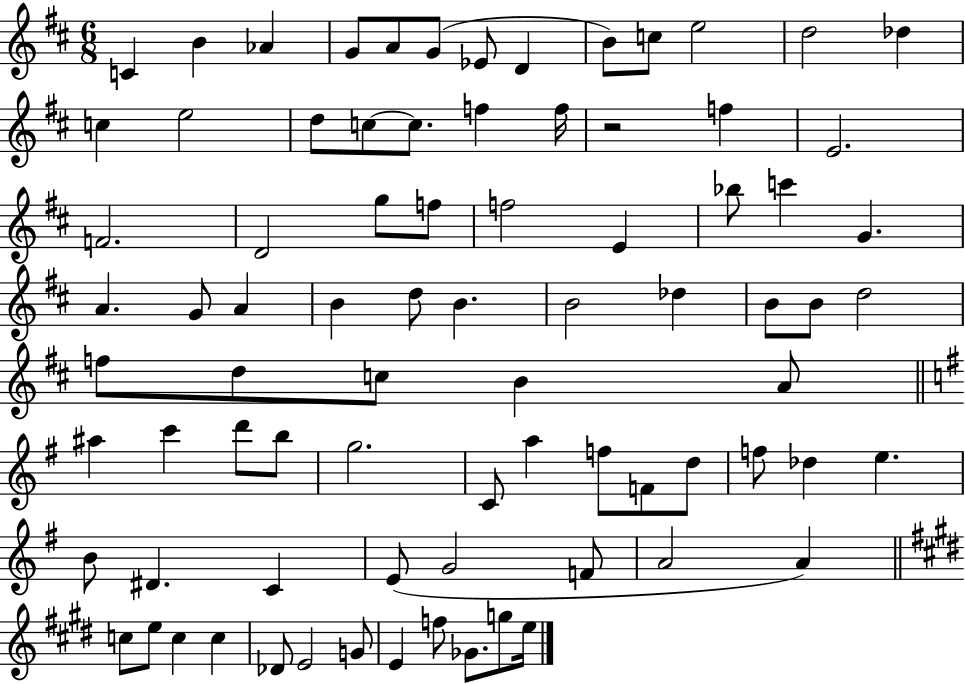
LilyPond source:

{
  \clef treble
  \numericTimeSignature
  \time 6/8
  \key d \major
  c'4 b'4 aes'4 | g'8 a'8 g'8( ees'8 d'4 | b'8) c''8 e''2 | d''2 des''4 | \break c''4 e''2 | d''8 c''8~ c''8. f''4 f''16 | r2 f''4 | e'2. | \break f'2. | d'2 g''8 f''8 | f''2 e'4 | bes''8 c'''4 g'4. | \break a'4. g'8 a'4 | b'4 d''8 b'4. | b'2 des''4 | b'8 b'8 d''2 | \break f''8 d''8 c''8 b'4 a'8 | \bar "||" \break \key e \minor ais''4 c'''4 d'''8 b''8 | g''2. | c'8 a''4 f''8 f'8 d''8 | f''8 des''4 e''4. | \break b'8 dis'4. c'4 | e'8( g'2 f'8 | a'2 a'4) | \bar "||" \break \key e \major c''8 e''8 c''4 c''4 | des'8 e'2 g'8 | e'4 f''8 ges'8. g''8 e''16 | \bar "|."
}